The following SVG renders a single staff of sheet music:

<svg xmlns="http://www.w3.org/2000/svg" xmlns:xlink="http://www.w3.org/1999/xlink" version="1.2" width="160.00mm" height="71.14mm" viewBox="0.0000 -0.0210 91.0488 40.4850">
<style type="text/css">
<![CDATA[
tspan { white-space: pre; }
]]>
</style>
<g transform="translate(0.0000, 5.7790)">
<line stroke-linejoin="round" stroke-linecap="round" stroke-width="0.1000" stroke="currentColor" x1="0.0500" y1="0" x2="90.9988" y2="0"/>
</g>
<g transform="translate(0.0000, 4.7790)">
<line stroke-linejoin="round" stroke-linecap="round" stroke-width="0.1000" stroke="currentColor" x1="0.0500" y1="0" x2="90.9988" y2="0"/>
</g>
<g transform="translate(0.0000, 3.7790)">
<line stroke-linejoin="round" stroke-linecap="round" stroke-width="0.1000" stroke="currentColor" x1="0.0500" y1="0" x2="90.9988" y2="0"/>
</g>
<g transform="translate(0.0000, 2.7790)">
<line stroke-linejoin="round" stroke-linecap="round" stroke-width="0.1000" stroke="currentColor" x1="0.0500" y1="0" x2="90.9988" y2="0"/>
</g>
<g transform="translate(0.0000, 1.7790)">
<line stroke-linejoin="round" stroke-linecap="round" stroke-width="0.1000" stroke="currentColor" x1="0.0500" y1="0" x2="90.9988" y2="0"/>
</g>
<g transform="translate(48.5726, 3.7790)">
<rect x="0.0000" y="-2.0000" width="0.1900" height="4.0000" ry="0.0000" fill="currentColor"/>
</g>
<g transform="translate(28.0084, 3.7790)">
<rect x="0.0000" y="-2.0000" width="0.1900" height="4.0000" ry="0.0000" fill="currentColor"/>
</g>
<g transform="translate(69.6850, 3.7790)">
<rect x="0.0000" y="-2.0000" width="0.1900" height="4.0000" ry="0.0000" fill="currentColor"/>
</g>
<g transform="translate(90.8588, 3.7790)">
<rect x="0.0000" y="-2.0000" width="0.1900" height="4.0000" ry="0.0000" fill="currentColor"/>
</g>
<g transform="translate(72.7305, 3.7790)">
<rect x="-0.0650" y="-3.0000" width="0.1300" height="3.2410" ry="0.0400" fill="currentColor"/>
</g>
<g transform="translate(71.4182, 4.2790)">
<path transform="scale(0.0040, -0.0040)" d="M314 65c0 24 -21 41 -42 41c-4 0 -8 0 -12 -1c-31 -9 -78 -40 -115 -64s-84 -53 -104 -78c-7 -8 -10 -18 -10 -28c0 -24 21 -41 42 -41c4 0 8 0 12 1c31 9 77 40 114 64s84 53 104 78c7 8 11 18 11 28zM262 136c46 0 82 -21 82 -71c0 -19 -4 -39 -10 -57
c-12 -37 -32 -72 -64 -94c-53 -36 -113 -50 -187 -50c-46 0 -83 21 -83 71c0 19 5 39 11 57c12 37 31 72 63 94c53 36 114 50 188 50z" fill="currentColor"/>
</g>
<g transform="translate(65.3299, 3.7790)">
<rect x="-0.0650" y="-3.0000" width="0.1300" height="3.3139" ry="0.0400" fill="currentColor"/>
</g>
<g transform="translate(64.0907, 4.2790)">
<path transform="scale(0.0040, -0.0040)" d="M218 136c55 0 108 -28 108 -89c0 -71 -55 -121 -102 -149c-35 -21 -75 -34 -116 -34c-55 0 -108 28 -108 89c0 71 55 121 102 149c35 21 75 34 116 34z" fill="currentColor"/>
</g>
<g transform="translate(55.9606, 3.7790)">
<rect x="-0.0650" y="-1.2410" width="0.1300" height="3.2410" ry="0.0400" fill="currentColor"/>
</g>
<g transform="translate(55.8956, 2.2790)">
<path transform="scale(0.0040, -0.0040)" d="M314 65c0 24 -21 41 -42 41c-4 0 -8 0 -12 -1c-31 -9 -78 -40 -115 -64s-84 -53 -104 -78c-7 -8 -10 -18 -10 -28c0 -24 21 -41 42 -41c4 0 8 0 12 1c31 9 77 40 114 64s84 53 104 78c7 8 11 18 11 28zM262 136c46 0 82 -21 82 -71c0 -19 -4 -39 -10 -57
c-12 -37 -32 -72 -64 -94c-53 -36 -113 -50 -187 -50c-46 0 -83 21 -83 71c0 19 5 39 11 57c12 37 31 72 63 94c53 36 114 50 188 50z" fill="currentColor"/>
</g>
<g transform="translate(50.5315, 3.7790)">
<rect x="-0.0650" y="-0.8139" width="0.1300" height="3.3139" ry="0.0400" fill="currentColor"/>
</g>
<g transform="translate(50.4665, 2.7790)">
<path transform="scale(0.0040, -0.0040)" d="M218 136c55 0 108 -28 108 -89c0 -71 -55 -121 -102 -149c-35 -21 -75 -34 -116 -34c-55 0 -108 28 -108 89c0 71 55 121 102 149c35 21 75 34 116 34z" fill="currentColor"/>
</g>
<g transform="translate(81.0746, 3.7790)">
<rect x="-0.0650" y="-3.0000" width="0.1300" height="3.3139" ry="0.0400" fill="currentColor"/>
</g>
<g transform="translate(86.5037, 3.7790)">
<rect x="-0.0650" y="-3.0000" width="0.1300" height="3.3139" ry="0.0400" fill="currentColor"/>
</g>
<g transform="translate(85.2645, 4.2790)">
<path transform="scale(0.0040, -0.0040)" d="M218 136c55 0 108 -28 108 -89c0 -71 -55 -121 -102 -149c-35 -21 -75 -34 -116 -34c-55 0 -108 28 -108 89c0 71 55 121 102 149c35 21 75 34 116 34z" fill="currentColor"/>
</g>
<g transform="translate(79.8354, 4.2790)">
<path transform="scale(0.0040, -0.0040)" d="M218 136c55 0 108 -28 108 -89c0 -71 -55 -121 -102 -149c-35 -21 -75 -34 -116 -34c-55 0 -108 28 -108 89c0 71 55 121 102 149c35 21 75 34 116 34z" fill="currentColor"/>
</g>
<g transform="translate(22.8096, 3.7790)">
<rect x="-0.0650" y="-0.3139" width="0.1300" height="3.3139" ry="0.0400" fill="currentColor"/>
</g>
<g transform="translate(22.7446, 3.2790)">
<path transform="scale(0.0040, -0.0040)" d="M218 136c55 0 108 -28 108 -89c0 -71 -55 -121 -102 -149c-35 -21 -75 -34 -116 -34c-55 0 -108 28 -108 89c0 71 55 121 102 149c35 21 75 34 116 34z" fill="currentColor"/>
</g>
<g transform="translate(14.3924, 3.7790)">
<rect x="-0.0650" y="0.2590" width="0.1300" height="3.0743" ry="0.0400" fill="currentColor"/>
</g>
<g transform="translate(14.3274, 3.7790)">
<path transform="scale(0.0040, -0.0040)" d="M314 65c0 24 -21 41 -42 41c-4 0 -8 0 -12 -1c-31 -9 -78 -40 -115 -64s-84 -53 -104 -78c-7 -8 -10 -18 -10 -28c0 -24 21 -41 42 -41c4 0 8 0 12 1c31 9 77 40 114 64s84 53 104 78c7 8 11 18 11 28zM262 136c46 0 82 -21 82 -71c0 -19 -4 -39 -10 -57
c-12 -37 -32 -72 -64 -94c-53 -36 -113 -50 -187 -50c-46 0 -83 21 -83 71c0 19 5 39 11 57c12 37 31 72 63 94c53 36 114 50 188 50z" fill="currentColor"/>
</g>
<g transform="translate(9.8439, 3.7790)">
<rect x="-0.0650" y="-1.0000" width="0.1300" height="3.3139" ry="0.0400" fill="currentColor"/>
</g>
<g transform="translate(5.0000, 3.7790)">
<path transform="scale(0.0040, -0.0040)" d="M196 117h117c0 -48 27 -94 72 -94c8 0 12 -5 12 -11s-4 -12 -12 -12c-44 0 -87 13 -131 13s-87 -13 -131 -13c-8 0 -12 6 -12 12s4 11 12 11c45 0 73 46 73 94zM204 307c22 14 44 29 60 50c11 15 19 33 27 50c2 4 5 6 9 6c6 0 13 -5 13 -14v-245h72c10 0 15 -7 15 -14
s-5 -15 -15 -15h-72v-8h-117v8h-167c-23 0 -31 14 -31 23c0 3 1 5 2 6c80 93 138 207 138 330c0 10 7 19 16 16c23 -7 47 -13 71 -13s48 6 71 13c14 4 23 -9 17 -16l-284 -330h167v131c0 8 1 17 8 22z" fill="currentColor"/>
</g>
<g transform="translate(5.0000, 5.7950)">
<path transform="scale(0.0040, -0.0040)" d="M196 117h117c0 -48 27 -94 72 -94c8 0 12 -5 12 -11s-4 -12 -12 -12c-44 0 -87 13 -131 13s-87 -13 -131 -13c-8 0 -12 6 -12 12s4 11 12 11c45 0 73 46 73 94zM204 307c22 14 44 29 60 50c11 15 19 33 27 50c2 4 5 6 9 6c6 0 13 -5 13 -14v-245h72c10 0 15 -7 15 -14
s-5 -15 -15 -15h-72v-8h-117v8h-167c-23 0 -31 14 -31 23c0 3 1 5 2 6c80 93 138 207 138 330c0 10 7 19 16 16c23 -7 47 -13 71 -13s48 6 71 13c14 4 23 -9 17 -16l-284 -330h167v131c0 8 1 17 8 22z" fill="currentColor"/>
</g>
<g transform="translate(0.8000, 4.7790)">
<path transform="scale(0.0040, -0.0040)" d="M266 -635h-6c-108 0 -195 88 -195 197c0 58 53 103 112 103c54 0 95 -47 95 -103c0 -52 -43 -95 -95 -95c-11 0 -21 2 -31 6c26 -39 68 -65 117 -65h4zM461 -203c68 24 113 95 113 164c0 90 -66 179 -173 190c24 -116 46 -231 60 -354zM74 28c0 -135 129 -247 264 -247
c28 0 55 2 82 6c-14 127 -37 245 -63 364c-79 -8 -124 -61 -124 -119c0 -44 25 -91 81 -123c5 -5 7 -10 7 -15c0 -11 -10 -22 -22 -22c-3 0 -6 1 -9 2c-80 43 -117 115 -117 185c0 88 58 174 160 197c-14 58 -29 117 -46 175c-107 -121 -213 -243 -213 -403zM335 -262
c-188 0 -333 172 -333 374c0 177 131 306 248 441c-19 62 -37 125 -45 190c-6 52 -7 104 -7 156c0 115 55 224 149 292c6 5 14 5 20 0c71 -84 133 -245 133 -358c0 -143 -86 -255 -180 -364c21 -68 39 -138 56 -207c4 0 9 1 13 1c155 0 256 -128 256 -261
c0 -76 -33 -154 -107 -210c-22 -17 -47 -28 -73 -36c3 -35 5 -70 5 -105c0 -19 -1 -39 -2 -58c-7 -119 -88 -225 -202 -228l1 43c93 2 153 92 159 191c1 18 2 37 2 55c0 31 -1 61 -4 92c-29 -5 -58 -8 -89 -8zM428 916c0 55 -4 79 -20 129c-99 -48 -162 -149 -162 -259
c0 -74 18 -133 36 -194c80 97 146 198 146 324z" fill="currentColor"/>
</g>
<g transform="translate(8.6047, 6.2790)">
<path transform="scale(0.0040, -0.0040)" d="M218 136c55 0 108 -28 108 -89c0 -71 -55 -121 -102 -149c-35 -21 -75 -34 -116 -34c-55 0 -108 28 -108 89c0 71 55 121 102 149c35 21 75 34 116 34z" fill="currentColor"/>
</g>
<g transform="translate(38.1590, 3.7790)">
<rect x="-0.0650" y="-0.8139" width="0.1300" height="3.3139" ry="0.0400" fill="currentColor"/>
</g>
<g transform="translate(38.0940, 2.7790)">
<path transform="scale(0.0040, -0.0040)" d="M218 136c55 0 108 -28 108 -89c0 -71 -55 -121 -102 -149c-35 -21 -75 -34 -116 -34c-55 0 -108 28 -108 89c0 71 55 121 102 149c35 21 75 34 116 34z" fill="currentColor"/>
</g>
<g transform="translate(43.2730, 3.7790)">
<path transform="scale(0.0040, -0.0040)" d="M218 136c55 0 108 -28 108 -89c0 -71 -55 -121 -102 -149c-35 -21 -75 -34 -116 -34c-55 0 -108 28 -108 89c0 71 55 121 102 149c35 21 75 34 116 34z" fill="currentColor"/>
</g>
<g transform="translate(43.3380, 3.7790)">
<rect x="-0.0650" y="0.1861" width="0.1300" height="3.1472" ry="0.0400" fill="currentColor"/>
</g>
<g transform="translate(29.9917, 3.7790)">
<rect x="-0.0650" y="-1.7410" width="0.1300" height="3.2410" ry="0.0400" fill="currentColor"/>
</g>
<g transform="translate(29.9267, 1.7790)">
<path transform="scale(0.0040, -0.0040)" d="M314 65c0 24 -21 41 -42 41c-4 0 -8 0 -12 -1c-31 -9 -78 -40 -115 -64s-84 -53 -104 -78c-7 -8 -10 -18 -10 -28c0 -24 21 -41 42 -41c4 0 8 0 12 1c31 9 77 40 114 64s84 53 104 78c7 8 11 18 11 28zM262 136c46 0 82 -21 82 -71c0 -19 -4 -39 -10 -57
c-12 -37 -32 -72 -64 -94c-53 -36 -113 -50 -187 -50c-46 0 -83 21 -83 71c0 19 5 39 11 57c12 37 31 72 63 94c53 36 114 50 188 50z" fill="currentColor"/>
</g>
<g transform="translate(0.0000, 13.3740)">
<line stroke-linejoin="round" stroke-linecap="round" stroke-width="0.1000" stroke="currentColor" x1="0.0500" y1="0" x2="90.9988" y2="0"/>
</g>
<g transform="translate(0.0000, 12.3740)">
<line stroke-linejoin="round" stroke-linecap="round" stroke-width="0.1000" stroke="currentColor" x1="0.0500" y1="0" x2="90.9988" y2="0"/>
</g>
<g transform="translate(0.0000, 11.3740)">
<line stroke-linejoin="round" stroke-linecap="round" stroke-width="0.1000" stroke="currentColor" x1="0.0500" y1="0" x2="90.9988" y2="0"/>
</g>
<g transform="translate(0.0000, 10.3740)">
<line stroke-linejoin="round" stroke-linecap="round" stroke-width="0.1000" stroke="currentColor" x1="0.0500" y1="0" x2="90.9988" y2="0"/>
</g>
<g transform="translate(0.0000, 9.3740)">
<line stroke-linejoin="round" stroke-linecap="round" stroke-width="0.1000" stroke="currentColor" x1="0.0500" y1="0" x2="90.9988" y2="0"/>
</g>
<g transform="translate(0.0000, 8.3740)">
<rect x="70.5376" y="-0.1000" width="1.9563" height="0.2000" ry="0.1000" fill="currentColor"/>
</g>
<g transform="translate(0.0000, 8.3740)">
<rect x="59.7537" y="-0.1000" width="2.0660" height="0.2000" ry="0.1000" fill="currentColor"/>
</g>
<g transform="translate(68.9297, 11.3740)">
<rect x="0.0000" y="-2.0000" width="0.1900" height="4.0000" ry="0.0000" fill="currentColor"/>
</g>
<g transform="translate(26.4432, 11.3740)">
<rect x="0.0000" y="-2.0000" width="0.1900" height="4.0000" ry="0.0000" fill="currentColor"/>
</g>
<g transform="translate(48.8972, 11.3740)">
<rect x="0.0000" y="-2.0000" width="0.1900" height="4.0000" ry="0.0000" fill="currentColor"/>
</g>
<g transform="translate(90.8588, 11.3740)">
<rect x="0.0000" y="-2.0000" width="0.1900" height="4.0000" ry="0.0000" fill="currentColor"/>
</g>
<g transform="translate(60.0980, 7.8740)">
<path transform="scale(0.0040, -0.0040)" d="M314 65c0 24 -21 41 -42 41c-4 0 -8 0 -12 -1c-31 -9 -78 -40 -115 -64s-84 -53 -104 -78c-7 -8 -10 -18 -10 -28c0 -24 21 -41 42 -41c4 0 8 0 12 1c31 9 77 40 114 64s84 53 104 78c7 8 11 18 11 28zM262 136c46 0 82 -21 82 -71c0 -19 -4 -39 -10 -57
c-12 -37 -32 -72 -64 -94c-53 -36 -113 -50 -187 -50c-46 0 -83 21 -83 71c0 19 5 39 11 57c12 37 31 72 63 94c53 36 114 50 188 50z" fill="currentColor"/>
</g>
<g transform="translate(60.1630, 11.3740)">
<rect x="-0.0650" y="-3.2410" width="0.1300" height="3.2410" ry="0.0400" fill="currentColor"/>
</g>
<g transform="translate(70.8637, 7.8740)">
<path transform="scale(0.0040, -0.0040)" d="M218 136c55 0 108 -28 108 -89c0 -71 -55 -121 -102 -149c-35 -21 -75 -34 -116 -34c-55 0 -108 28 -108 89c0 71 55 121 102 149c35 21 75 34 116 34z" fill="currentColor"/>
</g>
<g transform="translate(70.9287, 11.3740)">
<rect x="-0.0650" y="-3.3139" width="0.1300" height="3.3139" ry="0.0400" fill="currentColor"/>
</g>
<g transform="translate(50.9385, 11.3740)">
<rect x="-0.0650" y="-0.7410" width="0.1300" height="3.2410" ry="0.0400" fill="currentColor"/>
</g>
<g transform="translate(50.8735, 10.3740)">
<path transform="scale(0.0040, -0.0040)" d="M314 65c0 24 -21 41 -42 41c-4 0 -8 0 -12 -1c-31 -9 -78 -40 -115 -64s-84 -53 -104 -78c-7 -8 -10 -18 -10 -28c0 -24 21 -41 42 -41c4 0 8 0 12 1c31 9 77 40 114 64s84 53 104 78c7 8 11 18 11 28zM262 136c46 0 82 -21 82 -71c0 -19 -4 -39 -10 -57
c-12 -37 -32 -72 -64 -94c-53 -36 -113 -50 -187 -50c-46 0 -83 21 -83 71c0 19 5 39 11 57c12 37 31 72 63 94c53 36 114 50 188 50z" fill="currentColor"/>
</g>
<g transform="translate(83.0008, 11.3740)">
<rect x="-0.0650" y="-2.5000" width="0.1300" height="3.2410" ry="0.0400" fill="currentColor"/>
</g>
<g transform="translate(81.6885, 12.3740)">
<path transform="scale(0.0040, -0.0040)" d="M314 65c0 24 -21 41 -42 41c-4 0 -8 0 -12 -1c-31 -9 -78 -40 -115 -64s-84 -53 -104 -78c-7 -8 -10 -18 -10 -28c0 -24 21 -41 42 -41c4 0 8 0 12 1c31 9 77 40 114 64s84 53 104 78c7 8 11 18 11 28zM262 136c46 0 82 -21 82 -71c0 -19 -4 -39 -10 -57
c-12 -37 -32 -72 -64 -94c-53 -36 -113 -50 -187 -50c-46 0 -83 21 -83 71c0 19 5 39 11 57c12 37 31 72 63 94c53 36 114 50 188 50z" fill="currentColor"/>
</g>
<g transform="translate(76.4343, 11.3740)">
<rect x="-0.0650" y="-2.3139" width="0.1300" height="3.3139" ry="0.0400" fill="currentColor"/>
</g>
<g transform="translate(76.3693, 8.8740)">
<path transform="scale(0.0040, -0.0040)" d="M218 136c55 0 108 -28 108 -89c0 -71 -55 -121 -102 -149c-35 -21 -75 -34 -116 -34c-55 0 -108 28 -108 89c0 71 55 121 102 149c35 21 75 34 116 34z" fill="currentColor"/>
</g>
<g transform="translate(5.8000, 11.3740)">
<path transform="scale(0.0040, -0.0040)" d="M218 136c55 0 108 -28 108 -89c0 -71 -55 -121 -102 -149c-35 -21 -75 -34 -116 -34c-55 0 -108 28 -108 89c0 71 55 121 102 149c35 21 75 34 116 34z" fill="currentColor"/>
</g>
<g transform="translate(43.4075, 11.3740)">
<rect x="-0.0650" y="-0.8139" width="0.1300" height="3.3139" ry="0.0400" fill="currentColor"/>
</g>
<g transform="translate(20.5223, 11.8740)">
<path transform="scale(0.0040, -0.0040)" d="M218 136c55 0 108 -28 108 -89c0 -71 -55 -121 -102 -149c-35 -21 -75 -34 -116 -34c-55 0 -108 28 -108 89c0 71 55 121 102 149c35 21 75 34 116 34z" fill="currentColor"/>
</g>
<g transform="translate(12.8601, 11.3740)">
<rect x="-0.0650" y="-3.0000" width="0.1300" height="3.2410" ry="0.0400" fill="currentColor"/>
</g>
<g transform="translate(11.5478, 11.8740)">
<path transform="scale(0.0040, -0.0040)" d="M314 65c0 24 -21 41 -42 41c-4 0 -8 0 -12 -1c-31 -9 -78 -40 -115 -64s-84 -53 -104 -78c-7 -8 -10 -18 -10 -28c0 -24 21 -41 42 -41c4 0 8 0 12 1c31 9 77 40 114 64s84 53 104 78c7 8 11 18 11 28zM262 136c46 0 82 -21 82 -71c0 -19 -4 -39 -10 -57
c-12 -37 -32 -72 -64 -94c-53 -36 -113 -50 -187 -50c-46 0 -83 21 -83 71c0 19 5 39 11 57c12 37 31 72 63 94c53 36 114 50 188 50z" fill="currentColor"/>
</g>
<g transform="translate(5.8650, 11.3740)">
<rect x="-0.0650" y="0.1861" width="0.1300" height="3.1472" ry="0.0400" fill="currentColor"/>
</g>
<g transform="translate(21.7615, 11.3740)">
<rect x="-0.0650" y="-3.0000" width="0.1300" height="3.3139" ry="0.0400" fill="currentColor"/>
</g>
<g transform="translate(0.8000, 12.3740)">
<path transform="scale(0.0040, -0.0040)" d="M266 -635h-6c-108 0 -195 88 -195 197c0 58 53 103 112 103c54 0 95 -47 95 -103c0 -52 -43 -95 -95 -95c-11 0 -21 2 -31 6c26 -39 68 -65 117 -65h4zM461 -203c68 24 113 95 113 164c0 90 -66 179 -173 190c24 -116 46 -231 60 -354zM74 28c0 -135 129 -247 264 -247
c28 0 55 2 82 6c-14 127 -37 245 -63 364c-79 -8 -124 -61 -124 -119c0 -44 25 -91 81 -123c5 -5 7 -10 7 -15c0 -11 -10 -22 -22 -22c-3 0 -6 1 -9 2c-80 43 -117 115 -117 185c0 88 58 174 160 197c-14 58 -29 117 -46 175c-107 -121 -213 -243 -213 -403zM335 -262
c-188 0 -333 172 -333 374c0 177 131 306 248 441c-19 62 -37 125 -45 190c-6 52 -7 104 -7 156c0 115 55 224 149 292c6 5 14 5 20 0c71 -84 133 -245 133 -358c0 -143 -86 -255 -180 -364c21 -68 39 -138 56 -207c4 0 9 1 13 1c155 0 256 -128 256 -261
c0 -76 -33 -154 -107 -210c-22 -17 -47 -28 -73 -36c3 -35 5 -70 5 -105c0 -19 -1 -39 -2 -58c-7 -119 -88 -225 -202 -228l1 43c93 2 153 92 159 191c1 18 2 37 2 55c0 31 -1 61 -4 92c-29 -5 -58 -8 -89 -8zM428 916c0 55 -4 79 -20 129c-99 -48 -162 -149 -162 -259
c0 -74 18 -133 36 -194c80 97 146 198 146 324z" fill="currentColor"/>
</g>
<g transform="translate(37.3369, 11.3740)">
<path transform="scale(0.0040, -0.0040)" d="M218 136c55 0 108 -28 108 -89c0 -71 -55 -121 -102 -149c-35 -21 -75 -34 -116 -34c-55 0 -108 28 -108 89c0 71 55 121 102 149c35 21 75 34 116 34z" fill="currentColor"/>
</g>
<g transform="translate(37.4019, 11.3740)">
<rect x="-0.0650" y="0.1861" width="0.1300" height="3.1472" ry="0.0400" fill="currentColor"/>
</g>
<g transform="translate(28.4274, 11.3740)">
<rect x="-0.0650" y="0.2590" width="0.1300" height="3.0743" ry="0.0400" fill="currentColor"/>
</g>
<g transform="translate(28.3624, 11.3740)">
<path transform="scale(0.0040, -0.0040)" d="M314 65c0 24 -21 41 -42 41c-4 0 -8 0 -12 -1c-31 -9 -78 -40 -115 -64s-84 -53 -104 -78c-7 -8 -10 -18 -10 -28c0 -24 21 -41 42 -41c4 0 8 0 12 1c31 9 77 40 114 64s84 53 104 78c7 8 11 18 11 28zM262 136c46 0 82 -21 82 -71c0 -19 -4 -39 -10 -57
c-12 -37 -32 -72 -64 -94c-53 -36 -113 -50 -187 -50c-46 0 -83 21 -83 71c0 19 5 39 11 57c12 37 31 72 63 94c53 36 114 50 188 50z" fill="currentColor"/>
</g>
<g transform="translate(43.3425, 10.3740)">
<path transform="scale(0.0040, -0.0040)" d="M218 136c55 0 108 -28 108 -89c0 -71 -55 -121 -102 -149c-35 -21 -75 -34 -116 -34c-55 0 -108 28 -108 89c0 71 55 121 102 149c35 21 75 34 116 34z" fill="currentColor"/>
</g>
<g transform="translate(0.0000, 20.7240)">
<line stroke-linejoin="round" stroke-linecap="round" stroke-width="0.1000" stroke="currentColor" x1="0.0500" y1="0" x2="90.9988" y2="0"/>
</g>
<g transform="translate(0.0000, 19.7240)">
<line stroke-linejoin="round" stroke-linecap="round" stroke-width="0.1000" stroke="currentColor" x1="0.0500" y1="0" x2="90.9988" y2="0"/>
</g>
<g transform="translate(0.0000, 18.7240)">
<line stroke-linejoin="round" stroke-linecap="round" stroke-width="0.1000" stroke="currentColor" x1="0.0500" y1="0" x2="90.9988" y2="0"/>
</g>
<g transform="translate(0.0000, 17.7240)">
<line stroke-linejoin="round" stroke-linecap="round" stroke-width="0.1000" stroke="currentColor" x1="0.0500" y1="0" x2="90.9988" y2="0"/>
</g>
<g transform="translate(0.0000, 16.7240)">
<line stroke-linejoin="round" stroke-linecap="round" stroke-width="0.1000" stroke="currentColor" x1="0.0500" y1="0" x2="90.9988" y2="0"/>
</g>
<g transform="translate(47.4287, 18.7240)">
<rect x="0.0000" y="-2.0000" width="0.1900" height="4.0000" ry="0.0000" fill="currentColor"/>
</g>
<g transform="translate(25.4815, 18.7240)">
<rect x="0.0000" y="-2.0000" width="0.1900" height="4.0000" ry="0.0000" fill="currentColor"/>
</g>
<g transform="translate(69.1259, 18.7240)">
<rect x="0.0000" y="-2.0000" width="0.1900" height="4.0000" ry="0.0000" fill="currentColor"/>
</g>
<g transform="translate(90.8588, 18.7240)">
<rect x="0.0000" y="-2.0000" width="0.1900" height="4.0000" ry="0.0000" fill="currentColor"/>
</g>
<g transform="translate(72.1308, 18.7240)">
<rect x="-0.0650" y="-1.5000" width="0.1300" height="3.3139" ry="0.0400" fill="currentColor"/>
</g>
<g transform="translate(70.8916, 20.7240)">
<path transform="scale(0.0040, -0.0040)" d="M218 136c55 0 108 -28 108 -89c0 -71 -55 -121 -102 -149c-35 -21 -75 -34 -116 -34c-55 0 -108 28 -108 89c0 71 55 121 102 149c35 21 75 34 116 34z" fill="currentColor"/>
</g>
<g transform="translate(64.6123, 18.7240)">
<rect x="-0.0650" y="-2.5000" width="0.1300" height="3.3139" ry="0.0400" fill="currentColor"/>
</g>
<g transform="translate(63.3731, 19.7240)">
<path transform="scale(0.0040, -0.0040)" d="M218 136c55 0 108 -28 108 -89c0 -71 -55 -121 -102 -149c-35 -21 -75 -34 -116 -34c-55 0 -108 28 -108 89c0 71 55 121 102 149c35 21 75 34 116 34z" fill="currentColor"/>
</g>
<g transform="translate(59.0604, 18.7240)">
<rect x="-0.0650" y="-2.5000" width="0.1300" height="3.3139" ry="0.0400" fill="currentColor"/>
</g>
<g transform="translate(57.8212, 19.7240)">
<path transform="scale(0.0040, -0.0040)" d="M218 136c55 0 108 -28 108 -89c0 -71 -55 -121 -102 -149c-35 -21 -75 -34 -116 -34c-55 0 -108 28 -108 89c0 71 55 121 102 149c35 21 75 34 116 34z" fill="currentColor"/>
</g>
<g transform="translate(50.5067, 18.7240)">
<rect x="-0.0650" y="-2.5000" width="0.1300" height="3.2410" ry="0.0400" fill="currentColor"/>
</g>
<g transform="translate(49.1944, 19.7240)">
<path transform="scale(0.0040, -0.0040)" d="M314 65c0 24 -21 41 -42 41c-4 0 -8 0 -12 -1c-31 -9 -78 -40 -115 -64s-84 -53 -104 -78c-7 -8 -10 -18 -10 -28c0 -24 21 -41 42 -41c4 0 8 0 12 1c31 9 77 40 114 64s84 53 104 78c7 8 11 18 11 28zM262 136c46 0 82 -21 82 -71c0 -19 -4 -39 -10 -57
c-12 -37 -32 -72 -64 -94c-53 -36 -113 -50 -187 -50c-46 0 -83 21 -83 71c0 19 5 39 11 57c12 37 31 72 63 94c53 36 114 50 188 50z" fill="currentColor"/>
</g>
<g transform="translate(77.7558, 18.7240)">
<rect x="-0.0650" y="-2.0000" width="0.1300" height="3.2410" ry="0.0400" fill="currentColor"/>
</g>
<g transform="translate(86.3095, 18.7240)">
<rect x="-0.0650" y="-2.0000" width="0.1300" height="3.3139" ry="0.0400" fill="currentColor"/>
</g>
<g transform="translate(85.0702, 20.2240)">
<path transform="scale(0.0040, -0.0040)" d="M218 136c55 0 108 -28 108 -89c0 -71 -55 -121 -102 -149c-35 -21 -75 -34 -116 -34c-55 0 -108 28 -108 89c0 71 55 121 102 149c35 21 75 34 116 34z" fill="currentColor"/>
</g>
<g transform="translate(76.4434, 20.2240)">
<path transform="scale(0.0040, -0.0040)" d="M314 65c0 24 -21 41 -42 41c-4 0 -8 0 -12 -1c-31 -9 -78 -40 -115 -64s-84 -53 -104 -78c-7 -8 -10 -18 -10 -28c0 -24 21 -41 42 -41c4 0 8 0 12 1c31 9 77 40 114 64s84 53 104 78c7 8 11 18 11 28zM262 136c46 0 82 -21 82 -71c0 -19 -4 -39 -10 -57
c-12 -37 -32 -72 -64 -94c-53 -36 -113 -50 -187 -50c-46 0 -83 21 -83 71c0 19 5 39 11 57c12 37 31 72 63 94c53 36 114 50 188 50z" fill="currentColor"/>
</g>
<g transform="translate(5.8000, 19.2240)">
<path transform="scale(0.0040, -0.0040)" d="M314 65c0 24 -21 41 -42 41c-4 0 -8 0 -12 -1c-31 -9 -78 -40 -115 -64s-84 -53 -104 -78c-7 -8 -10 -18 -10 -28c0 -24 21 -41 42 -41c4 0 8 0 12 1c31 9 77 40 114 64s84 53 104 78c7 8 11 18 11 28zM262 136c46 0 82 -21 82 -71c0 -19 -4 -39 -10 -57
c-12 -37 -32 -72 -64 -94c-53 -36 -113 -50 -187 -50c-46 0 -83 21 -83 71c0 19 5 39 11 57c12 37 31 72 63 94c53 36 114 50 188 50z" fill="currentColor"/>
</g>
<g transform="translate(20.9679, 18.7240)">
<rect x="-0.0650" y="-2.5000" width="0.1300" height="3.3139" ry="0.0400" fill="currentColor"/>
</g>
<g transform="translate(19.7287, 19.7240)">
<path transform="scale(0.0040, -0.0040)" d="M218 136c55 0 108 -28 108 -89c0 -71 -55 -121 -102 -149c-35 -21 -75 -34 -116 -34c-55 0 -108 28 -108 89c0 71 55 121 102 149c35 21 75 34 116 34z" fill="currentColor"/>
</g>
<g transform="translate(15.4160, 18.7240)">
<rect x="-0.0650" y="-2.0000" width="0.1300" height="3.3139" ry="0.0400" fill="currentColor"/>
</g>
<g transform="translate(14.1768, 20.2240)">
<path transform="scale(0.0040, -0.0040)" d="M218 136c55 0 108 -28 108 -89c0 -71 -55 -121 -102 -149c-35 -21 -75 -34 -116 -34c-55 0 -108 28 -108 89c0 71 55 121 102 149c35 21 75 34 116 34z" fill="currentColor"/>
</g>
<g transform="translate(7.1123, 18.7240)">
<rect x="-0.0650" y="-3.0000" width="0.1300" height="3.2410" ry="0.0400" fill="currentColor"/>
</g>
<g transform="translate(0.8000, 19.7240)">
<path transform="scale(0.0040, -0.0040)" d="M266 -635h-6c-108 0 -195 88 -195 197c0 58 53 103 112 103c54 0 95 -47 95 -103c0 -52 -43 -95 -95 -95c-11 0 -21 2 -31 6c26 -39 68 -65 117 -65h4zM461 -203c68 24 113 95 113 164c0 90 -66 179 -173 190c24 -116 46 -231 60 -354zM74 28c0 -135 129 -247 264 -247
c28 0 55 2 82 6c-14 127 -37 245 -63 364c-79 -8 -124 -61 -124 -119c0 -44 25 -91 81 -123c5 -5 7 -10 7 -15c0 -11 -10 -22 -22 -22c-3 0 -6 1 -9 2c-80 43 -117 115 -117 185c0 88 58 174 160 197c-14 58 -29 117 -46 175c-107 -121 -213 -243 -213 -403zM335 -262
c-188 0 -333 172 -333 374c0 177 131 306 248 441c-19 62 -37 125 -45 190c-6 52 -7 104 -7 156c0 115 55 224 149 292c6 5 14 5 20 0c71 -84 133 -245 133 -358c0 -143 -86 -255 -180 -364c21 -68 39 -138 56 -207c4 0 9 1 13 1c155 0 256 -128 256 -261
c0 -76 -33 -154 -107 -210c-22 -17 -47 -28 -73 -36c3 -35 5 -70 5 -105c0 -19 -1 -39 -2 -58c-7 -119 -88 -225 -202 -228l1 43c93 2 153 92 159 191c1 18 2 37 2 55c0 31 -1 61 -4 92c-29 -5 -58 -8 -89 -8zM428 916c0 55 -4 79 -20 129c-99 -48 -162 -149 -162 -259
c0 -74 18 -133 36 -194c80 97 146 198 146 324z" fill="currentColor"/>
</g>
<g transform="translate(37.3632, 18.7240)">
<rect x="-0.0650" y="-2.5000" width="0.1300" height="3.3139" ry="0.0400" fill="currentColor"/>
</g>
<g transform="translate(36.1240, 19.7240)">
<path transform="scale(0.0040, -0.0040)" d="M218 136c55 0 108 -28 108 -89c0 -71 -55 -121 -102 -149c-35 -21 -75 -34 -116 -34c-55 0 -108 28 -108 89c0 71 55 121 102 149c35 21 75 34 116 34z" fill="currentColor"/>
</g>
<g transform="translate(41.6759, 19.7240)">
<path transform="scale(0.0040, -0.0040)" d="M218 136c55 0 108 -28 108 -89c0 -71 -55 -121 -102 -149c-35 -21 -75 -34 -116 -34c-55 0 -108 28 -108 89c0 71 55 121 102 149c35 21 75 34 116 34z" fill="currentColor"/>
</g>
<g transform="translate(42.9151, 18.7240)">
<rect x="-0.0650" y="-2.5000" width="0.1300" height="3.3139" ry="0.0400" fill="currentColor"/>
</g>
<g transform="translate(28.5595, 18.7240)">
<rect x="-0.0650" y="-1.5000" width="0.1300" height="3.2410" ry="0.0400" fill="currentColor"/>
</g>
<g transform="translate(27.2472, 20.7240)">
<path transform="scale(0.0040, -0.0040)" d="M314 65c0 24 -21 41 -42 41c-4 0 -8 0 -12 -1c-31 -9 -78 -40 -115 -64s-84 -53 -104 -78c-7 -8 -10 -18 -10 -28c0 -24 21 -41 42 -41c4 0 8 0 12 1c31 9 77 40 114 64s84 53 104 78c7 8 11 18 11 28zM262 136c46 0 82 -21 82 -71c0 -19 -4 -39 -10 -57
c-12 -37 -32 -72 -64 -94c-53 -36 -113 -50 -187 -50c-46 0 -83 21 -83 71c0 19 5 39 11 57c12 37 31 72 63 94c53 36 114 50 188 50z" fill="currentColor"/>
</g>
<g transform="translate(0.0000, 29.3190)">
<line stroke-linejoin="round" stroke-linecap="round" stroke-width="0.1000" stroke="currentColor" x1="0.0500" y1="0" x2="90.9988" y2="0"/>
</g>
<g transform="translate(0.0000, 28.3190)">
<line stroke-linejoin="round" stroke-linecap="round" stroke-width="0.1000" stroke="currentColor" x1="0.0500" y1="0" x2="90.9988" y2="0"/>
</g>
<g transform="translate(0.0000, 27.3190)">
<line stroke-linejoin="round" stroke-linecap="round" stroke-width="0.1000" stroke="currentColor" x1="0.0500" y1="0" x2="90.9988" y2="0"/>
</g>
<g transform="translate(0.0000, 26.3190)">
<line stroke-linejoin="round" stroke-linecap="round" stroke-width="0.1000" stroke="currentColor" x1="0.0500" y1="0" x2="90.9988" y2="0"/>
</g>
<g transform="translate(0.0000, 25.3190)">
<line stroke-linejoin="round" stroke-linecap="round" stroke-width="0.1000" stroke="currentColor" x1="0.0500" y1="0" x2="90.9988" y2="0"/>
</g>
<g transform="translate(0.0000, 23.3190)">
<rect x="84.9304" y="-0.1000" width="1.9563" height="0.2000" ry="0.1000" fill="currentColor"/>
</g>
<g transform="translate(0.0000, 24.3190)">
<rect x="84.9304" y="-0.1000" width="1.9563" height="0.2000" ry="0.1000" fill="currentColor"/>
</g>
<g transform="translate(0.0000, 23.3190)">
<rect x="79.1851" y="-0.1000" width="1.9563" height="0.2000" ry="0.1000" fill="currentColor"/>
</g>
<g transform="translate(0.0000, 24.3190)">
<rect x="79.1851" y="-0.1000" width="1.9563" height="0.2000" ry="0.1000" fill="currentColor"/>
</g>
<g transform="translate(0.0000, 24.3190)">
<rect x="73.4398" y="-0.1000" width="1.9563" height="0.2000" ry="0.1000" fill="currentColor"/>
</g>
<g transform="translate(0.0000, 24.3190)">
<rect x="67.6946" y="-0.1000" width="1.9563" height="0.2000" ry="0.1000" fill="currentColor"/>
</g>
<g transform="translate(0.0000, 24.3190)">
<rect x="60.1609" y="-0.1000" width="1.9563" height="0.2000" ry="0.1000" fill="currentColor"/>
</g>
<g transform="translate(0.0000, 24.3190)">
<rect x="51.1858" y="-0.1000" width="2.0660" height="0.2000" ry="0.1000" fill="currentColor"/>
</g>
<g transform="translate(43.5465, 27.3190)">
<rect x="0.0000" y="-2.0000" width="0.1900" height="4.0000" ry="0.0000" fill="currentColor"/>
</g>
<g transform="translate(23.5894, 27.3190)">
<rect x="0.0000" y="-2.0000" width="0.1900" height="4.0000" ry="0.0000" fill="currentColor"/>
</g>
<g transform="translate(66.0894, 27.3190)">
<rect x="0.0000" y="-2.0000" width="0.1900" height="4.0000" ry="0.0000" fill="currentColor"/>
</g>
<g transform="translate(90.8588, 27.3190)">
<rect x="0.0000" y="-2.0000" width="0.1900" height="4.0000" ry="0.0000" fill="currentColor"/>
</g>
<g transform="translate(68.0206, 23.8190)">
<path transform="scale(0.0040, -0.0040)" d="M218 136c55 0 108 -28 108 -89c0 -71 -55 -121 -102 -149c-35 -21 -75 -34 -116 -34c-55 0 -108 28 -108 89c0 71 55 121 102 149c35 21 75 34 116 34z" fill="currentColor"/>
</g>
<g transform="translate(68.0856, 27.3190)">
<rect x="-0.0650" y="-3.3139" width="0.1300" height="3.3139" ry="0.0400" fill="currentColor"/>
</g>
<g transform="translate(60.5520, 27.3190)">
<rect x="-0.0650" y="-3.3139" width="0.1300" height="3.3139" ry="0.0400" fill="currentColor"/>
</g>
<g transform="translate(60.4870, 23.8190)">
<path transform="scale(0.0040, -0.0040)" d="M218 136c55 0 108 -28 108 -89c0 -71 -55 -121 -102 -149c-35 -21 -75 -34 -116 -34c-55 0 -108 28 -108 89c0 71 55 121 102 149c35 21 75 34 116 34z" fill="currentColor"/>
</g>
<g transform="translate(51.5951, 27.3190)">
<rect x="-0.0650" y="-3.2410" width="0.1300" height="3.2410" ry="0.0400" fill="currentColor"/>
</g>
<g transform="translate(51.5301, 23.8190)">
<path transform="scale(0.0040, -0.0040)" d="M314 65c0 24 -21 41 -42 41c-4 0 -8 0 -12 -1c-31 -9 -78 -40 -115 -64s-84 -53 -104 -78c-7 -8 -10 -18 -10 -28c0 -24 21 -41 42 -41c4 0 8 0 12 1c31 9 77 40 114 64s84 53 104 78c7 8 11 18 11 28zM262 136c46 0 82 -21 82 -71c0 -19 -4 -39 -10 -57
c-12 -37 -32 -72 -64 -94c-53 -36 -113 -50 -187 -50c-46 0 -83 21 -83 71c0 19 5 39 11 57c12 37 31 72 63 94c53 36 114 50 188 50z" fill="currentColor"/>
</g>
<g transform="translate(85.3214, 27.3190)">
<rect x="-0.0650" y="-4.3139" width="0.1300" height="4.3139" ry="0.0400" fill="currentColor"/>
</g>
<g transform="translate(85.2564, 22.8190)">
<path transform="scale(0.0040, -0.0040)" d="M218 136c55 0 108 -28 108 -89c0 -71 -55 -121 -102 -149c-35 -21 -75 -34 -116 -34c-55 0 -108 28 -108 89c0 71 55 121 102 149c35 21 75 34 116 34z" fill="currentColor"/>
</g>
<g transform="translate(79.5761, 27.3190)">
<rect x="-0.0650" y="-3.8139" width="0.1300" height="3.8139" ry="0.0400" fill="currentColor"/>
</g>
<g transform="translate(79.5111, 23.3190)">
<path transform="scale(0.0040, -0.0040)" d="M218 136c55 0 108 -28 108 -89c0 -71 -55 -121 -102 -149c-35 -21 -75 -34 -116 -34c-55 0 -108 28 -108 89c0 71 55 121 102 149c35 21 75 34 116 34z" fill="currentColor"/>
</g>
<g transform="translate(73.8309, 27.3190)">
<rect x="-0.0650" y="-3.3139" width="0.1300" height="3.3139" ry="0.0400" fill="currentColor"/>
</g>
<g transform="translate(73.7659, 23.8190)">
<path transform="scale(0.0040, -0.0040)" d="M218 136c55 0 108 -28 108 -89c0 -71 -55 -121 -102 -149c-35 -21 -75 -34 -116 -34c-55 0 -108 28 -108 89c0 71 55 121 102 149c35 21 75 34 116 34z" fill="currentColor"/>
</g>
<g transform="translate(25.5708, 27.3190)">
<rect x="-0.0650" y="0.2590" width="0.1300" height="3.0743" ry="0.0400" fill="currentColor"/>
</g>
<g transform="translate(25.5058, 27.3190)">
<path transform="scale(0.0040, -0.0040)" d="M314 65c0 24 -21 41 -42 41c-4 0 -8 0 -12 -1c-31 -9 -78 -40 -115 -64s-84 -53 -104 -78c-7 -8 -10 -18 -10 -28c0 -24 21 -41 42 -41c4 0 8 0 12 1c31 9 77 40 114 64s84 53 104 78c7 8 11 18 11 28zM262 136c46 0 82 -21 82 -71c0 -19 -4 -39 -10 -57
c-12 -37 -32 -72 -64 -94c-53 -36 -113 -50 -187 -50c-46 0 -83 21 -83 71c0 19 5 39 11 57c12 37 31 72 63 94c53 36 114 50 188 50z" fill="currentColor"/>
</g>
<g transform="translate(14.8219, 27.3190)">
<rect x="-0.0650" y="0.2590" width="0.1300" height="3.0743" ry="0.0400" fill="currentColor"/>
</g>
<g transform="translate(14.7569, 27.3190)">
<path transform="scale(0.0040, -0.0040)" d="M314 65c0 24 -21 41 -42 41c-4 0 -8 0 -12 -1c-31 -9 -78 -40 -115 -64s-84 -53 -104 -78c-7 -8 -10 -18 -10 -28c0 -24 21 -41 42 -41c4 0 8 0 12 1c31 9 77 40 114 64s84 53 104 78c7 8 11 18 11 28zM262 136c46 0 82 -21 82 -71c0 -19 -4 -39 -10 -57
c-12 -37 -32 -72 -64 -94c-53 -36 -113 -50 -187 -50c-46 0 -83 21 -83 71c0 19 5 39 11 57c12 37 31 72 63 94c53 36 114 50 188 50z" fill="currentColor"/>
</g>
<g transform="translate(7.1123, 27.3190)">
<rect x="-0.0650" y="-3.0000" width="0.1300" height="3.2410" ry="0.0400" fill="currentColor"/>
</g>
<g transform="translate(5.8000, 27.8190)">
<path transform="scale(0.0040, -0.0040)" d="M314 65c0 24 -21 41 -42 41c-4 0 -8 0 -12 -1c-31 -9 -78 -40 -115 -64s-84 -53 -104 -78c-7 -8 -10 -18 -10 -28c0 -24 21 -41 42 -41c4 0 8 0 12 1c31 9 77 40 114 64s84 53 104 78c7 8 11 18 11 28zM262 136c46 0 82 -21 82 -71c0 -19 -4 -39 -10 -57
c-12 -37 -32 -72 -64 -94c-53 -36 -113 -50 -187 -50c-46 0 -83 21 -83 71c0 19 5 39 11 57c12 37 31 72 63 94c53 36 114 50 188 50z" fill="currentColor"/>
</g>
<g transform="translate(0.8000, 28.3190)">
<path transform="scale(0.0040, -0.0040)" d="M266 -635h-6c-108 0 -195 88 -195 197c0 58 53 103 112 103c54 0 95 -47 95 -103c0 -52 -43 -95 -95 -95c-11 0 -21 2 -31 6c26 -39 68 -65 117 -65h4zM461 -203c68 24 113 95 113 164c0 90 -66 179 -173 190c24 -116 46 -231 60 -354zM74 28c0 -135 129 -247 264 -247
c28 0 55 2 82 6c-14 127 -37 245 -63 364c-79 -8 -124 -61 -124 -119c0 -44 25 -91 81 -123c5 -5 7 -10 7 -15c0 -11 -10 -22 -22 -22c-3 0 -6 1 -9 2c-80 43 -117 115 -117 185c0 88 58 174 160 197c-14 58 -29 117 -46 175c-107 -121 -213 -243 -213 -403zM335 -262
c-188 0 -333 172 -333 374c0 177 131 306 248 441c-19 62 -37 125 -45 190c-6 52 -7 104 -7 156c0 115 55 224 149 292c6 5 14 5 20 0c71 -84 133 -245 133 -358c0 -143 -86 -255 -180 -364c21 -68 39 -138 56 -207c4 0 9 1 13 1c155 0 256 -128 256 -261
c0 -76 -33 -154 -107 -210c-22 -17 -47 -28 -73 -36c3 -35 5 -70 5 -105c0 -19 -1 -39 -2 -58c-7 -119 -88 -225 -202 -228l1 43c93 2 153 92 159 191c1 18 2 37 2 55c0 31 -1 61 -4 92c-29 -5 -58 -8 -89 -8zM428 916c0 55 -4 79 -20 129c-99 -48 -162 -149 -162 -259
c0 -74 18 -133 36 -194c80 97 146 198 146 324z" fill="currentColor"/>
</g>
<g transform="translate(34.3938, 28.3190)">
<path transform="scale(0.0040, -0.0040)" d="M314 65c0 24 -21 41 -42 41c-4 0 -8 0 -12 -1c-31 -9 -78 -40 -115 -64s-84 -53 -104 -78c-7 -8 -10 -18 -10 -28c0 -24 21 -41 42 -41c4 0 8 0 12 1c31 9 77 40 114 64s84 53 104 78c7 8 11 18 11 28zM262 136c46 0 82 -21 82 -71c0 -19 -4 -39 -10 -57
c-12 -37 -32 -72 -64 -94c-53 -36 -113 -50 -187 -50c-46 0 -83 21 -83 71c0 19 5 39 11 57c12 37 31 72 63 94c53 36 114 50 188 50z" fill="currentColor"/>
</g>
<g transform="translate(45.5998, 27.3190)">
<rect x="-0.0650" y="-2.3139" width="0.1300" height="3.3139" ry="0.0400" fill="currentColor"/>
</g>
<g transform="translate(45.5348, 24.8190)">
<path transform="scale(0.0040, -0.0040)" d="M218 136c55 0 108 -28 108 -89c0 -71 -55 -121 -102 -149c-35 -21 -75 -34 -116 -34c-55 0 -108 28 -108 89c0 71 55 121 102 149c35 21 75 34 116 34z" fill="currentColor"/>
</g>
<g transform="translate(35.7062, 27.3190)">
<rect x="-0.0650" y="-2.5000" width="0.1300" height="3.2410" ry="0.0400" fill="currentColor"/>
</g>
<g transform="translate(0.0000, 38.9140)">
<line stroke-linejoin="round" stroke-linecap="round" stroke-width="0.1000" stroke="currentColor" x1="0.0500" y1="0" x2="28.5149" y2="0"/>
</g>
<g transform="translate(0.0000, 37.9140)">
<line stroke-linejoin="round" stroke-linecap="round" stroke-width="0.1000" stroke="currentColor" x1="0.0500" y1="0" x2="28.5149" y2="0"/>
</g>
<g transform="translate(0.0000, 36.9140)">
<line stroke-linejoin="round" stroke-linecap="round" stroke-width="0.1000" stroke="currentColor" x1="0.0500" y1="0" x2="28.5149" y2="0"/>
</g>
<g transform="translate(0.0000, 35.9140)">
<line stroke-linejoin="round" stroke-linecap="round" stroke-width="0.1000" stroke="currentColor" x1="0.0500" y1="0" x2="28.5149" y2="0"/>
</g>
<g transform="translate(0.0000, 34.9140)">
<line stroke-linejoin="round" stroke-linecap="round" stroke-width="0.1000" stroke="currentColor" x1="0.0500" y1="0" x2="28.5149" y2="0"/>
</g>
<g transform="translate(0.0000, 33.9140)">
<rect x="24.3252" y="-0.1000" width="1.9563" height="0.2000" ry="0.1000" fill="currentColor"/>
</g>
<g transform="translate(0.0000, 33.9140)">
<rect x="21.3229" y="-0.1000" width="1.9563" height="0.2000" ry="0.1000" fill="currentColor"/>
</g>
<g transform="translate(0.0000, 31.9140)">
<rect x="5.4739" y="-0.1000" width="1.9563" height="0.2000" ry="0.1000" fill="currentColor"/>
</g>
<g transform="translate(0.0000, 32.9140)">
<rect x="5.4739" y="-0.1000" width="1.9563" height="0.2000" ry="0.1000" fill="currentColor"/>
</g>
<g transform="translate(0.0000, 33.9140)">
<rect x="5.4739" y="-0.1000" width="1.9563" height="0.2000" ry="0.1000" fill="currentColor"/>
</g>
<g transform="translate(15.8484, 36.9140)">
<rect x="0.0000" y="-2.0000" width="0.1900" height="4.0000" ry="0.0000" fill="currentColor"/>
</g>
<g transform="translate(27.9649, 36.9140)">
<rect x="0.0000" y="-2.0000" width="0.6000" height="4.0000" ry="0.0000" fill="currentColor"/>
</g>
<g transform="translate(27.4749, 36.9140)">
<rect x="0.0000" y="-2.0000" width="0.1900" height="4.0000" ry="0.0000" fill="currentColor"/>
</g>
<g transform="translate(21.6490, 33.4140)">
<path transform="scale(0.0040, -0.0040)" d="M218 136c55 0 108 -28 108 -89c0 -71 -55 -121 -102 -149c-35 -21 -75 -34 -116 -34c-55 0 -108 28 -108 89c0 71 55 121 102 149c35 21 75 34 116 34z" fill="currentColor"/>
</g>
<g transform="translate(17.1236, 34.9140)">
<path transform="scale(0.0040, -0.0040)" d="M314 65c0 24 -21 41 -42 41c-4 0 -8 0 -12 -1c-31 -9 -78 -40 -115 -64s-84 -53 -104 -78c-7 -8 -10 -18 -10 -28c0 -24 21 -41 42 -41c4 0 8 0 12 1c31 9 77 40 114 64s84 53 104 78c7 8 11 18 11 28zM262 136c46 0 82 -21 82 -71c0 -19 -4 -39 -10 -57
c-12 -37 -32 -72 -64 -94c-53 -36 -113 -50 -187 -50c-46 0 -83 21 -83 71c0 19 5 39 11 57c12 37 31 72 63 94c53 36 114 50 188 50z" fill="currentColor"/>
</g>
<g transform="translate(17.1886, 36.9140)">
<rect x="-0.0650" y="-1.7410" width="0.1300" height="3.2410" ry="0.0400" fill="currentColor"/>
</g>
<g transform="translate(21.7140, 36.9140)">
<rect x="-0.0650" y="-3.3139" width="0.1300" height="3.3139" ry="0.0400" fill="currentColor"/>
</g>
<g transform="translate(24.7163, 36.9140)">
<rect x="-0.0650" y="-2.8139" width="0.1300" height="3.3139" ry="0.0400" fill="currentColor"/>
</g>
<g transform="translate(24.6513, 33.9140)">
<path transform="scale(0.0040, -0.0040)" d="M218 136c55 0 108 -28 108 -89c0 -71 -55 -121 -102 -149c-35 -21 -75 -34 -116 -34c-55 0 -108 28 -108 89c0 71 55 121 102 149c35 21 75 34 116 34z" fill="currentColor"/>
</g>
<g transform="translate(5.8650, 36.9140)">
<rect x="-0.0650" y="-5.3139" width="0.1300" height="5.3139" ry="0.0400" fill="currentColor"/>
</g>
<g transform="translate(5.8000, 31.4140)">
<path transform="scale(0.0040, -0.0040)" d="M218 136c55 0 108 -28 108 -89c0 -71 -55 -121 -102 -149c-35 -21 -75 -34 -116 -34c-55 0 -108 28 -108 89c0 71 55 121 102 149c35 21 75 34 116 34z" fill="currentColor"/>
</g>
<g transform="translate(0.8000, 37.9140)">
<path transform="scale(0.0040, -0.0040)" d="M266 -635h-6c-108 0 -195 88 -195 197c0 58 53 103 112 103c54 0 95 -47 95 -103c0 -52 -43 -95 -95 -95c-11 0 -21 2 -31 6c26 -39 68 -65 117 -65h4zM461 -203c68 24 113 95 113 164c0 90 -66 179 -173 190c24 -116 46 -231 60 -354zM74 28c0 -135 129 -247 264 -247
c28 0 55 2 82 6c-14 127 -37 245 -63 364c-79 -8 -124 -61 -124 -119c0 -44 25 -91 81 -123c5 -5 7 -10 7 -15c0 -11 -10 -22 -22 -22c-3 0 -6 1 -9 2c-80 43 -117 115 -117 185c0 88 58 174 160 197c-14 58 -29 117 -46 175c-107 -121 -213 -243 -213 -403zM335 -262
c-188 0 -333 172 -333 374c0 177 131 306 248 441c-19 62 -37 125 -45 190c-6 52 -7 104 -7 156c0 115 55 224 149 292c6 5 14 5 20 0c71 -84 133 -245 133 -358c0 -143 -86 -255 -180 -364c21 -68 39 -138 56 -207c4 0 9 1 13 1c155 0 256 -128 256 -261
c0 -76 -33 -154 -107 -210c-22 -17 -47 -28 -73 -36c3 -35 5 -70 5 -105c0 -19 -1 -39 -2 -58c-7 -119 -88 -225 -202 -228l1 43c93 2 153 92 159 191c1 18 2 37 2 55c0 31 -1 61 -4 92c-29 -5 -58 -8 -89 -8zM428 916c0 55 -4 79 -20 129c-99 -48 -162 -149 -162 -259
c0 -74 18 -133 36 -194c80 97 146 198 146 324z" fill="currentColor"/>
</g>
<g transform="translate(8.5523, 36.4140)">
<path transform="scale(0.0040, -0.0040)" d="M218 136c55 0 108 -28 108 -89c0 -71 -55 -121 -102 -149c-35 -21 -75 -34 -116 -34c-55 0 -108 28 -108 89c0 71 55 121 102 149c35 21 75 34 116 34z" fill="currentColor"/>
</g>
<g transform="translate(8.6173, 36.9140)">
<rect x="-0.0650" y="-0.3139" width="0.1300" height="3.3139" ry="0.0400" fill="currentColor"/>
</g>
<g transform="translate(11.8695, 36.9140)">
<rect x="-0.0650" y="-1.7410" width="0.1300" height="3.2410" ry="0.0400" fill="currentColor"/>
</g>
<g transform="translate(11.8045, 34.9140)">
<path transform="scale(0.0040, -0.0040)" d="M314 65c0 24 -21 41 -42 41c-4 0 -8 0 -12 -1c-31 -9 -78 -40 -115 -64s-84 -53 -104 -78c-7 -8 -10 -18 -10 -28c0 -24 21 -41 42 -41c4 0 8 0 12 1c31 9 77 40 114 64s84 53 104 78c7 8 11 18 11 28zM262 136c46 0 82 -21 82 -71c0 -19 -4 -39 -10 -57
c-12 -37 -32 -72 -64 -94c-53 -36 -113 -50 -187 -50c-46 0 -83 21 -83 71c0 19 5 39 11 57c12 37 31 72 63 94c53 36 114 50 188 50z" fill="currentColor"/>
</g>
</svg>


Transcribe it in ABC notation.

X:1
T:
M:4/4
L:1/8
K:C
D2 B4 c2 | f4 d2 B2 | d2 e4 A2 | A4 A2 A2 |
B2 A4 A2 | B4 B2 d2 | d4 b4 | b2 g2 G4 |
A4 F2 G2 | E4 G2 G2 | G4 G2 G2 | E2 F4 F2 |
A4 B4 | B4 G4 | g2 b4 b2 | b2 b2 c'2 d'2 |
f'2 c2 f4 | f4 b2 a2 |]